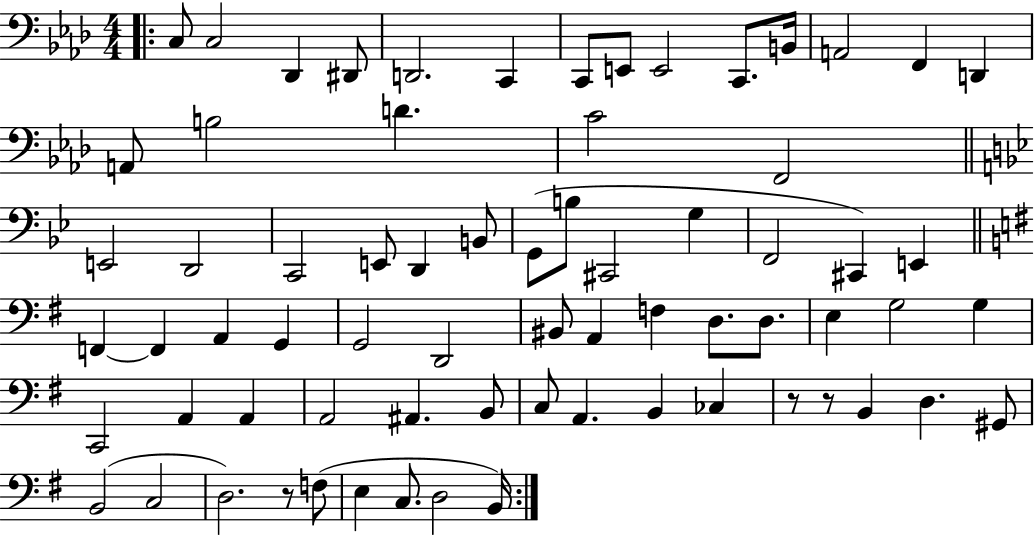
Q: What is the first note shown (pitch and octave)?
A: C3